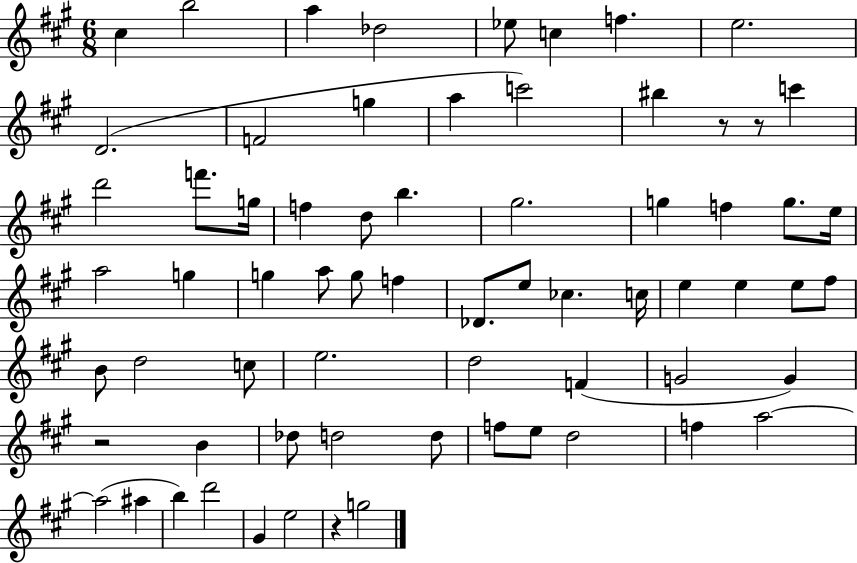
{
  \clef treble
  \numericTimeSignature
  \time 6/8
  \key a \major
  cis''4 b''2 | a''4 des''2 | ees''8 c''4 f''4. | e''2. | \break d'2.( | f'2 g''4 | a''4 c'''2) | bis''4 r8 r8 c'''4 | \break d'''2 f'''8. g''16 | f''4 d''8 b''4. | gis''2. | g''4 f''4 g''8. e''16 | \break a''2 g''4 | g''4 a''8 g''8 f''4 | des'8. e''8 ces''4. c''16 | e''4 e''4 e''8 fis''8 | \break b'8 d''2 c''8 | e''2. | d''2 f'4( | g'2 g'4) | \break r2 b'4 | des''8 d''2 d''8 | f''8 e''8 d''2 | f''4 a''2~ | \break a''2( ais''4 | b''4) d'''2 | gis'4 e''2 | r4 g''2 | \break \bar "|."
}